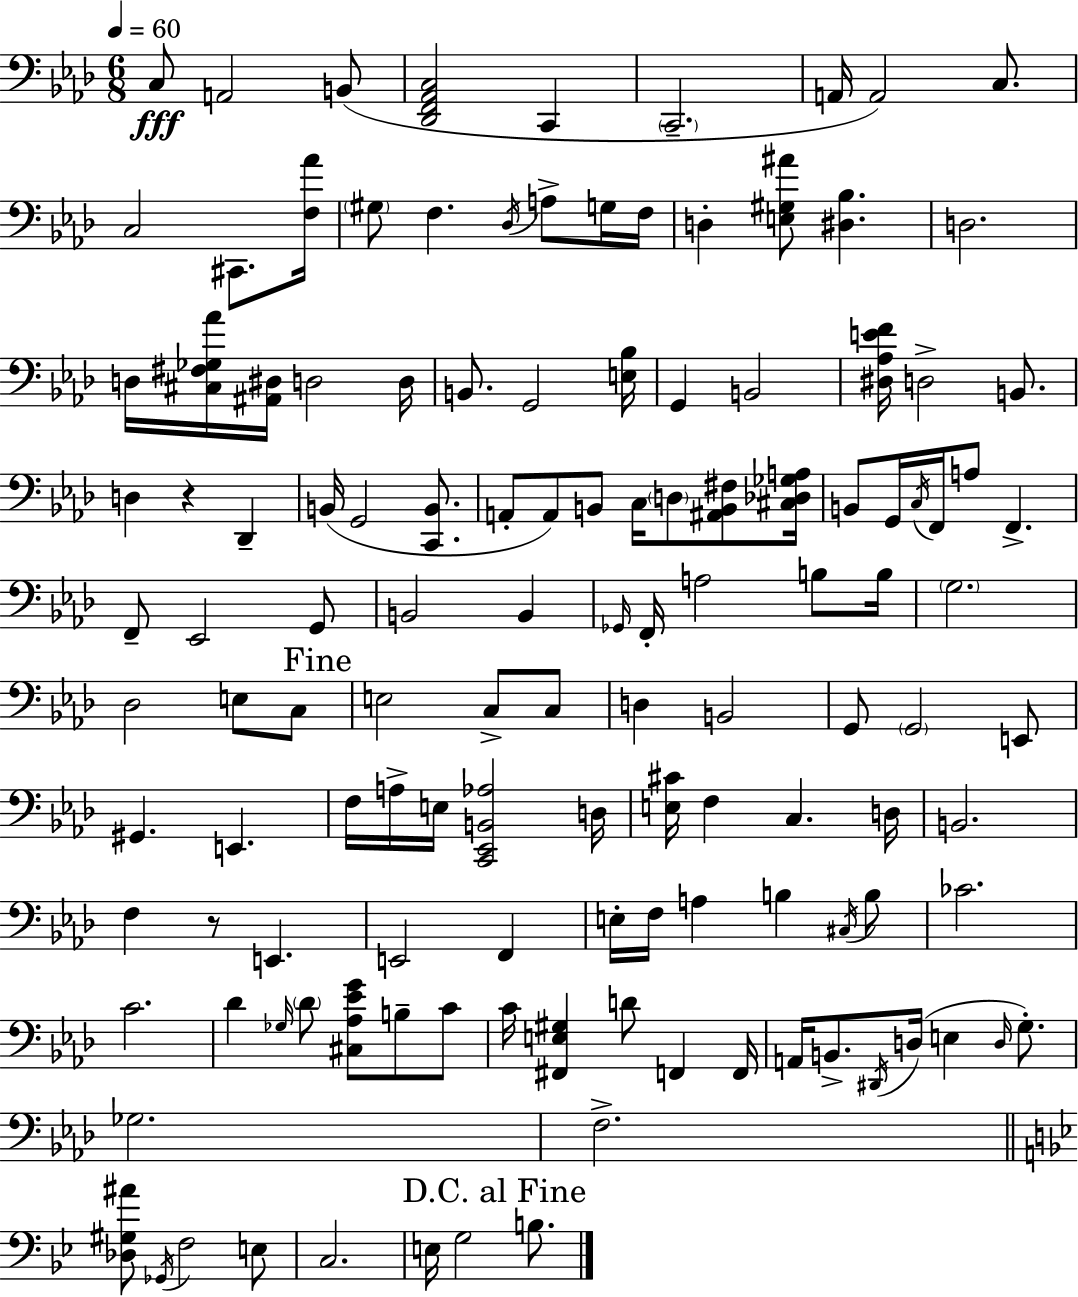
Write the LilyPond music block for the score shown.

{
  \clef bass
  \numericTimeSignature
  \time 6/8
  \key aes \major
  \tempo 4 = 60
  c8\fff a,2 b,8( | <des, f, aes, c>2 c,4 | \parenthesize c,2.-- | a,16 a,2) c8. | \break c2 cis,8. <f aes'>16 | \parenthesize gis8 f4. \acciaccatura { des16 } a8-> g16 f16 | d4-. <e gis ais'>8 <dis bes>4. | d2. | \break d16 <cis fis ges aes'>16 <ais, dis>16 d2 d16 | b,8. g,2 <e bes>16 | g,4 b,2 | <dis aes e' f'>16 d2-> b,8. | \break d4 r4 des,4-- | b,16( g,2 <c, b,>8. | a,8-. a,8) b,8 c16 \parenthesize d8 <ais, b, fis>8 <cis des ges a>16 | b,8 g,16 \acciaccatura { c16 } f,16 a8 f,4.-> | \break f,8-- ees,2 g,8 | b,2 b,4 | \grace { ges,16 } f,16-. a2 b8 b16 | \parenthesize g2. | \break des2 e8 c8 | \once \override Score.RehearsalMark.break-visibility = #begin-of-line-invisible \once \override Score.RehearsalMark.self-alignment-X = #RIGHT \mark "Fine" e2 c8-> c8 | d4 b,2 | g,8 \parenthesize g,2 e,8 | \break gis,4. e,4. | f16 a16-> e16 <c, ees, b, aes>2 d16 | <e cis'>16 f4 c4. d16 | b,2. | \break f4 r8 e,4. | e,2 f,4 | e16-. f16 a4 b4 \acciaccatura { cis16 } b8 | ces'2. | \break c'2. | des'4 \grace { ges16 } \parenthesize des'8 <cis aes ees' g'>8 b8-- c'8 | c'16 <fis, e gis>4 d'8 f,4 f,16 | a,16 b,8.-> \acciaccatura { dis,16 } d16( e4 \grace { d16 } g8.-.) | \break ges2. | f2.-> | \bar "||" \break \key bes \major <des gis ais'>8 \acciaccatura { ges,16 } f2 e8 | c2. | e16 g2 b8. | \once \override Score.RehearsalMark.break-visibility = #begin-of-line-invisible \once \override Score.RehearsalMark.self-alignment-X = #RIGHT \mark "D.C. al Fine" \bar "|."
}